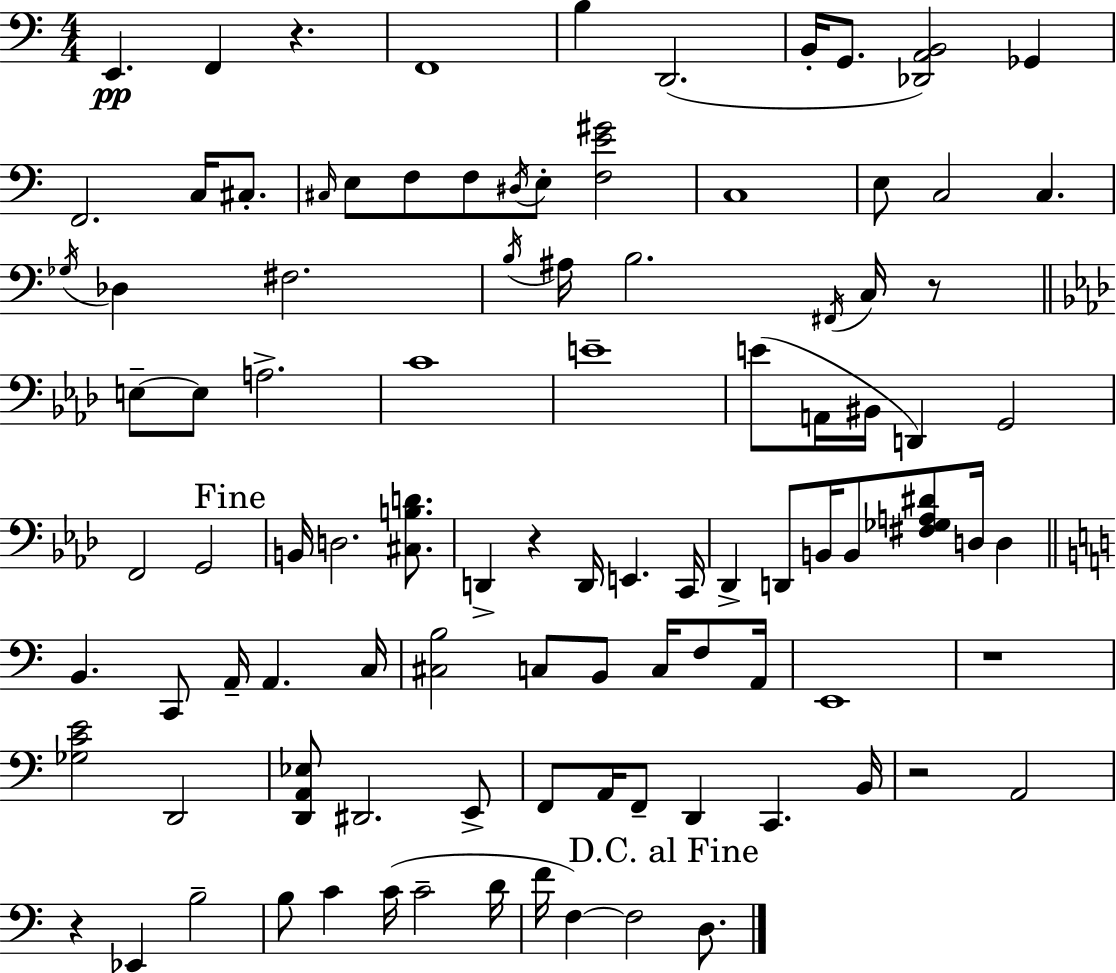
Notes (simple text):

E2/q. F2/q R/q. F2/w B3/q D2/h. B2/s G2/e. [Db2,A2,B2]/h Gb2/q F2/h. C3/s C#3/e. {C#3/s} E3/e F3/e F3/e {D#3/s} E3/e [F3,E4,G#4]/h C3/w E3/e C3/h C3/q. {Gb3/s} Db3/q F#3/h. {B3/s} A#3/s B3/h. {F#2/s} C3/s R/e E3/e E3/e A3/h. C4/w E4/w E4/e A2/s B#2/s D2/q G2/h F2/h G2/h B2/s D3/h. [C#3,B3,D4]/e. D2/q R/q D2/s E2/q. C2/s Db2/q D2/e B2/s B2/e [F#3,Gb3,A3,D#4]/e D3/s D3/q B2/q. C2/e A2/s A2/q. C3/s [C#3,B3]/h C3/e B2/e C3/s F3/e A2/s E2/w R/w [Gb3,C4,E4]/h D2/h [D2,A2,Eb3]/e D#2/h. E2/e F2/e A2/s F2/e D2/q C2/q. B2/s R/h A2/h R/q Eb2/q B3/h B3/e C4/q C4/s C4/h D4/s F4/s F3/q F3/h D3/e.